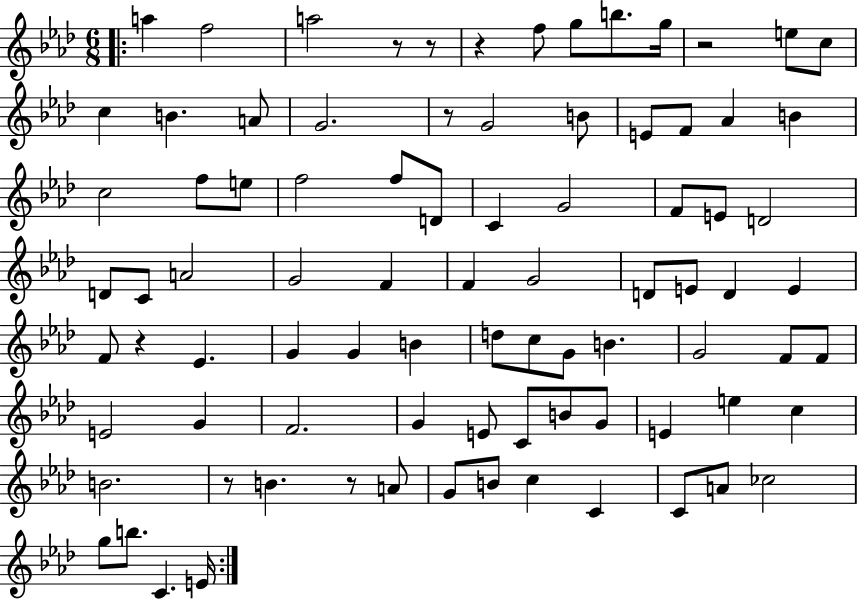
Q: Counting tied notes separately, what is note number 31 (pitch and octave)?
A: D4